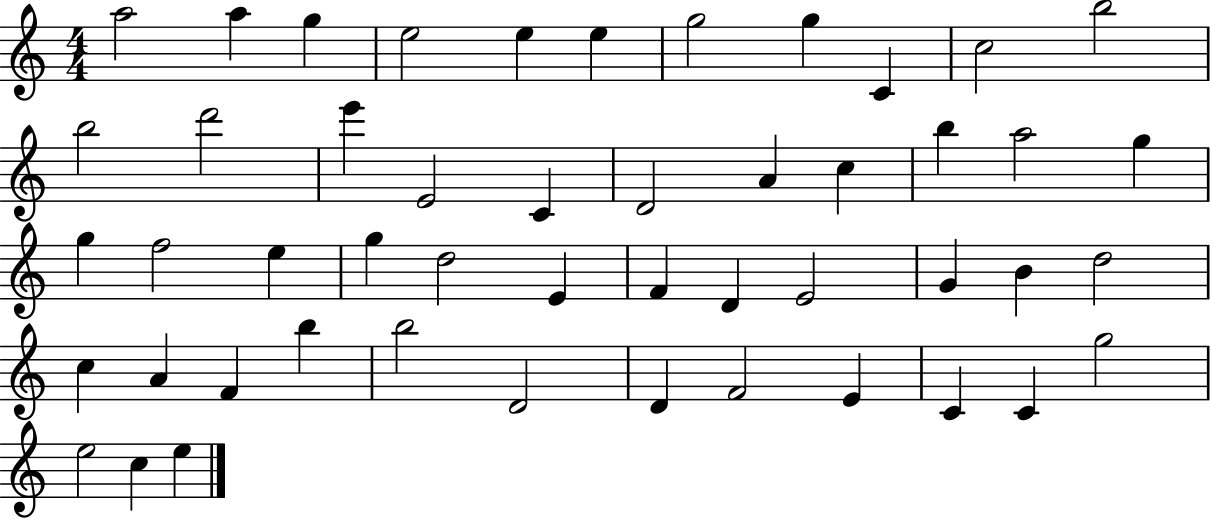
X:1
T:
M:4/4
L:1/8
K:C
a4 a2 g2 | e4 e2 e2 | g4 g2 C2 | c4 b4 |
b4 d'4 | e'2 E4 C2 | D4 A2 c2 | b2 a4 g2 |
g2 f4 e2 | g2 d4 E2 | F2 D2 E4 | G2 B2 d4 |
c2 A2 F2 b2 | b4 D4 | D2 F4 E2 | C2 C2 g4 |
e4 c2 e2 |]